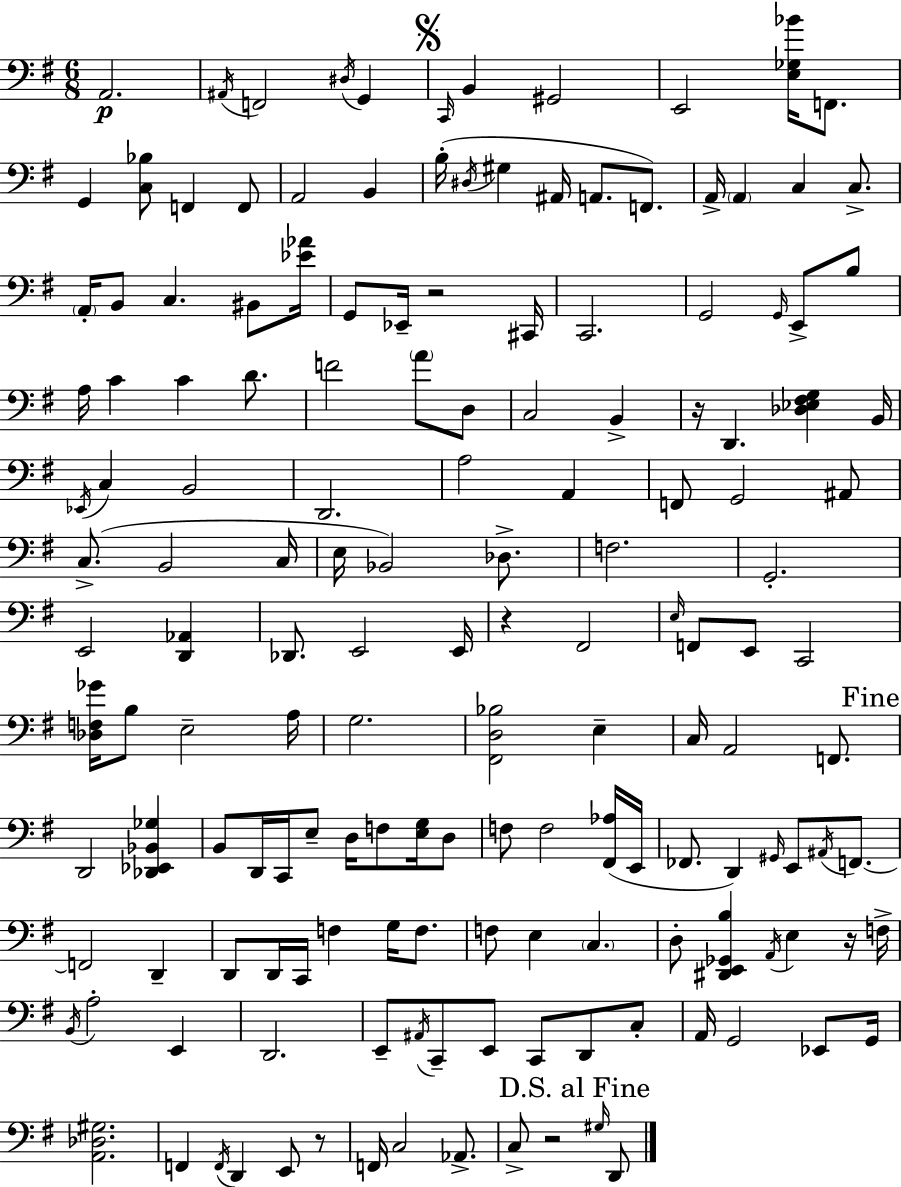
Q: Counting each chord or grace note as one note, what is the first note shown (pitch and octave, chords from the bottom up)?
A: A2